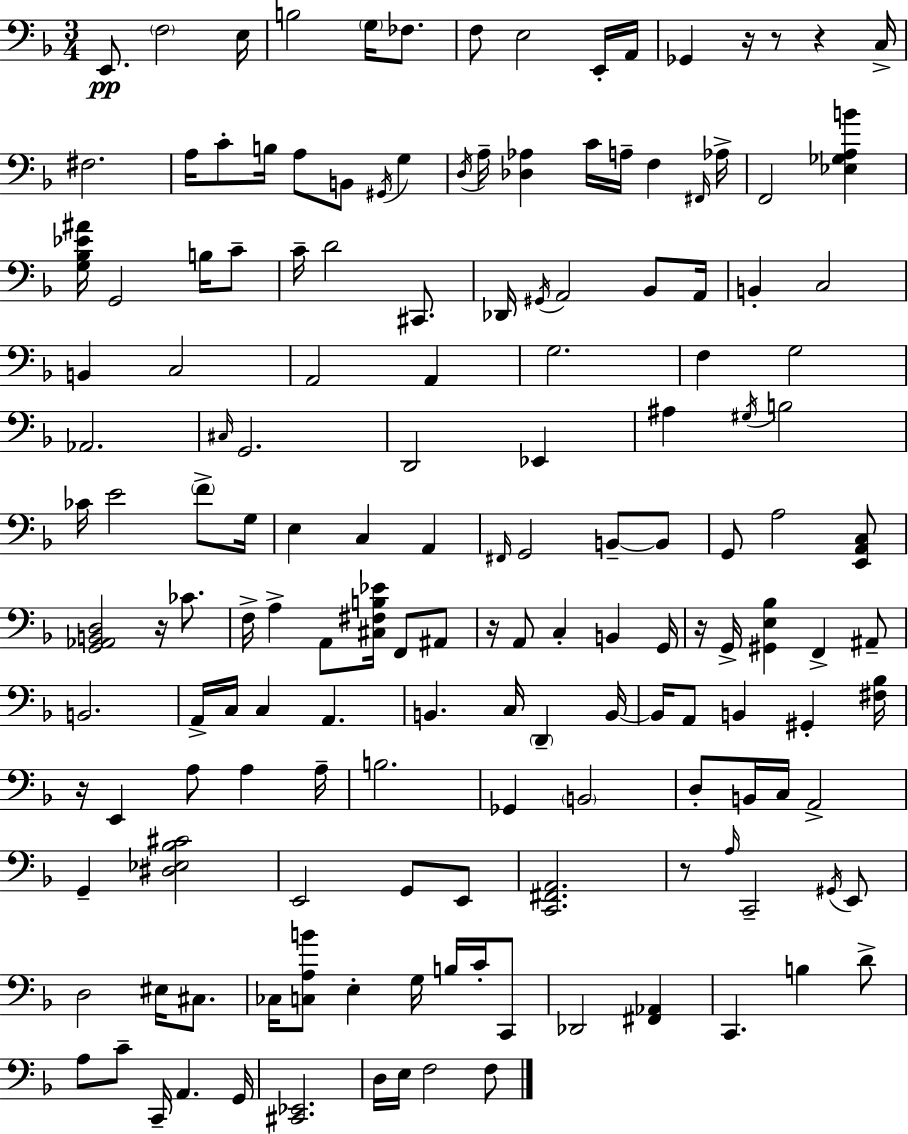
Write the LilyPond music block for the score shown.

{
  \clef bass
  \numericTimeSignature
  \time 3/4
  \key d \minor
  e,8.\pp \parenthesize f2 e16 | b2 \parenthesize g16 fes8. | f8 e2 e,16-. a,16 | ges,4 r16 r8 r4 c16-> | \break fis2. | a16 c'8-. b16 a8 b,8 \acciaccatura { gis,16 } g4 | \acciaccatura { d16 } a16-- <des aes>4 c'16 a16-- f4 \grace { fis,16 } aes16-> | f,2 <ees ges a b'>4 | \break <g bes ees' ais'>16 g,2 b16 c'8-- | c'16-- d'2 cis,8. | des,16 \acciaccatura { gis,16 } a,2 bes,8 a,16 | b,4-. c2 | \break b,4 c2 | a,2 a,4 | g2. | f4 g2 | \break aes,2. | \grace { cis16 } g,2. | d,2 ees,4 | ais4 \acciaccatura { gis16 } b2 | \break ces'16 e'2 \parenthesize f'8-> g16 | e4 c4 a,4 | \grace { fis,16 } g,2 b,8--~ b,8 | g,8 a2 <e, a, c>8 | \break <g, aes, b, d>2 r16 ces'8. | f16-> a4-> a,8 <cis fis b ees'>16 f,8 ais,8 | r16 a,8 c4-. b,4 g,16 | r16 g,16-> <gis, e bes>4 f,4-> ais,8-- | \break b,2. | a,16-> c16 c4 a,4. | b,4. c16 \parenthesize d,4-- b,16~ | b,16 a,8 b,4 gis,4-. <fis bes>16 | \break r16 e,4 a8 a4 a16-- | b2. | ges,4 \parenthesize b,2 | d8-. b,16 c16 a,2-> | \break g,4-- <dis ees bes cis'>2 | e,2 g,8 e,8 | <c, fis, a,>2. | r8 \grace { a16 } c,2-- \acciaccatura { gis,16 } e,8 | \break d2 eis16 cis8. | ces16 <c a b'>8 e4-. g16 b16 c'16-. c,8 | des,2 <fis, aes,>4 | c,4. b4 d'8-> | \break a8 c'8-- c,16-- a,4. g,16 | <cis, ees,>2. | d16 e16 f2 f8 | \bar "|."
}